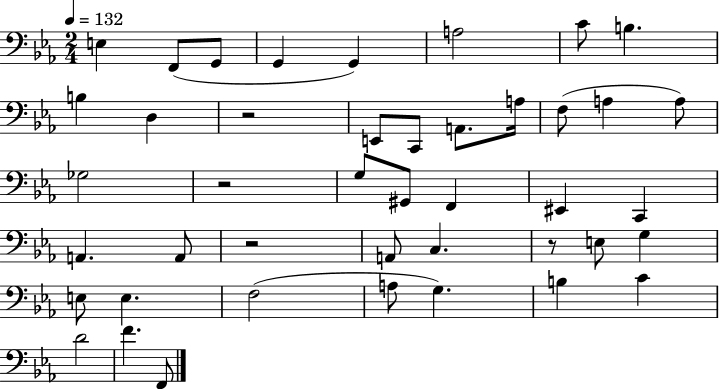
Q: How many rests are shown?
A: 4